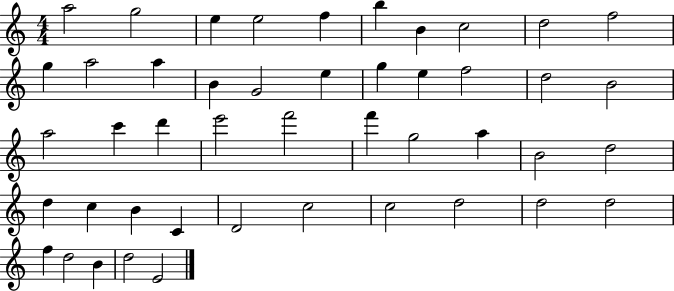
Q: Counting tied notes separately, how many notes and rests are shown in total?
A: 46